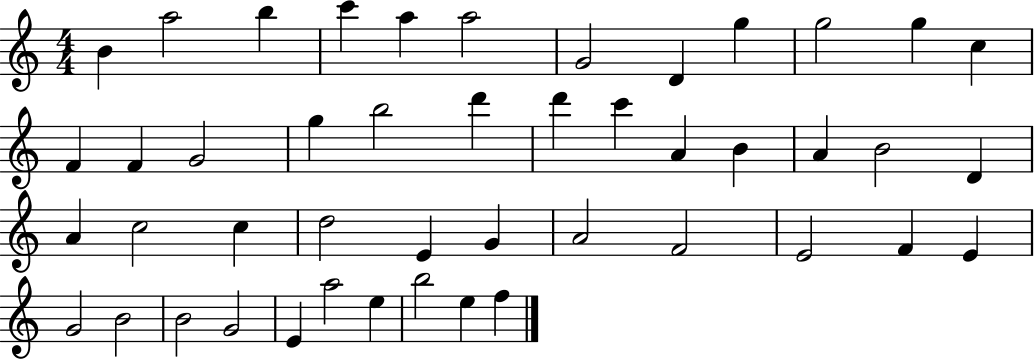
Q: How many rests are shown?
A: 0